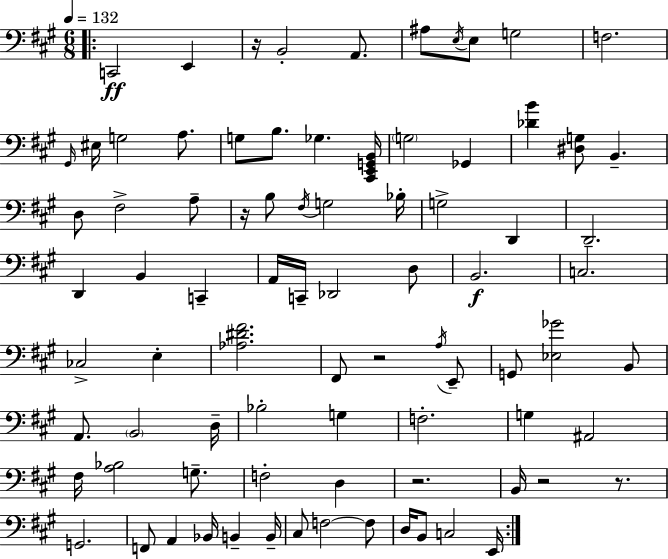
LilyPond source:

{
  \clef bass
  \numericTimeSignature
  \time 6/8
  \key a \major
  \tempo 4 = 132
  \repeat volta 2 { \bar ".|:" c,2\ff e,4 | r16 b,2-. a,8. | ais8 \acciaccatura { e16 } e8 g2 | f2. | \break \grace { gis,16 } eis16 g2 a8. | g8 b8. ges4. <cis, e, g, b,>16 | \parenthesize g2 ges,4 | <des' b'>4 <dis g>8 b,4.-- | \break d8 fis2-> a8-- | r16 b8 \acciaccatura { fis16 } g2 bes16-. | g2-> d,4 | d,2.-- | \break d,4 b,4 c,4-- | a,16 c,16-- des,2 d8 | b,2.\f | c2. | \break ces2-> e4-. | <aes dis' fis'>2. | fis,8 r2 \acciaccatura { a16 } e,8-- | g,8 <ees ges'>2 b,8 | \break a,8. \parenthesize b,2 d16-- | bes2-. g4 | f2.-. | g4 ais,2 | \break fis16 <a bes>2 g8.-- | f2-. d4 | r2. | b,16 r2 r8. | \break g,2. | f,8 a,4 bes,16 b,4-- b,16-- | cis8 f2~ f8 | d16 b,8 c2 e,16 | \break }
}